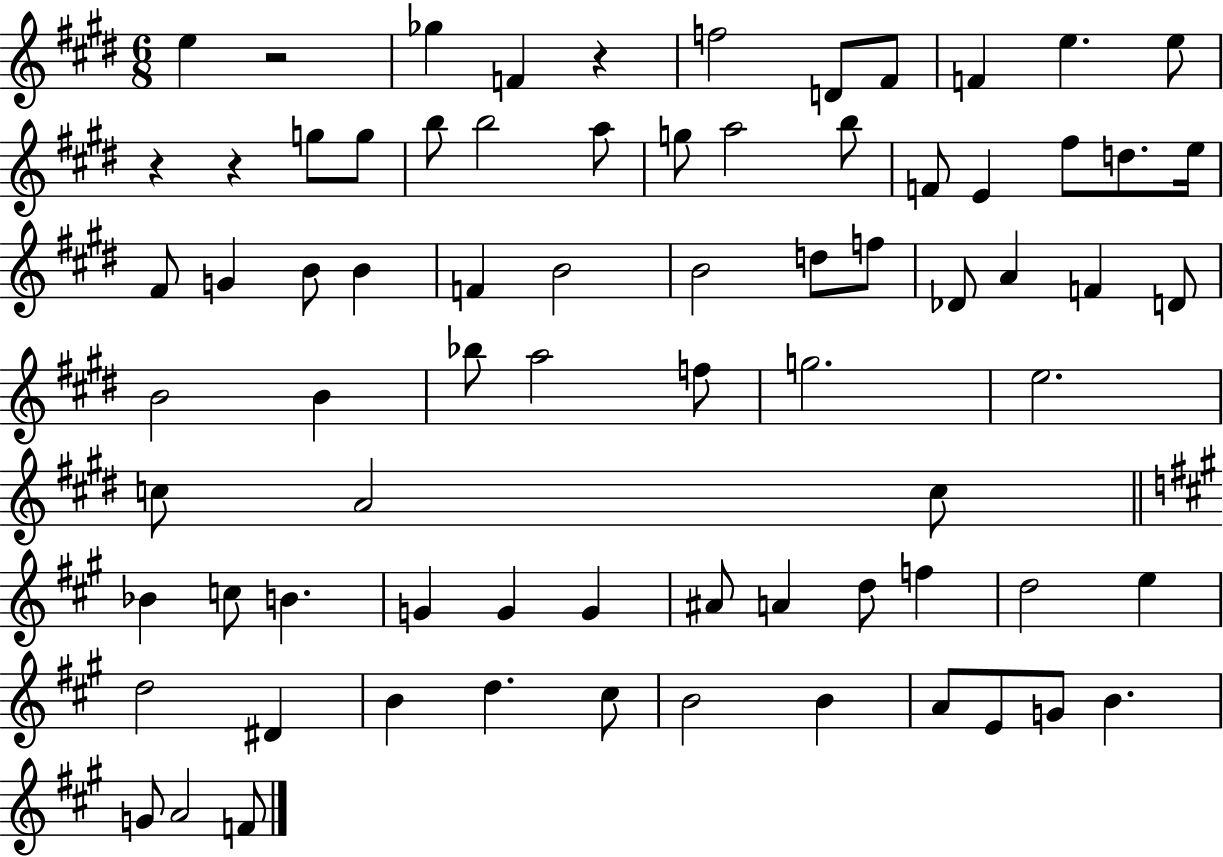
E5/q R/h Gb5/q F4/q R/q F5/h D4/e F#4/e F4/q E5/q. E5/e R/q R/q G5/e G5/e B5/e B5/h A5/e G5/e A5/h B5/e F4/e E4/q F#5/e D5/e. E5/s F#4/e G4/q B4/e B4/q F4/q B4/h B4/h D5/e F5/e Db4/e A4/q F4/q D4/e B4/h B4/q Bb5/e A5/h F5/e G5/h. E5/h. C5/e A4/h C5/e Bb4/q C5/e B4/q. G4/q G4/q G4/q A#4/e A4/q D5/e F5/q D5/h E5/q D5/h D#4/q B4/q D5/q. C#5/e B4/h B4/q A4/e E4/e G4/e B4/q. G4/e A4/h F4/e